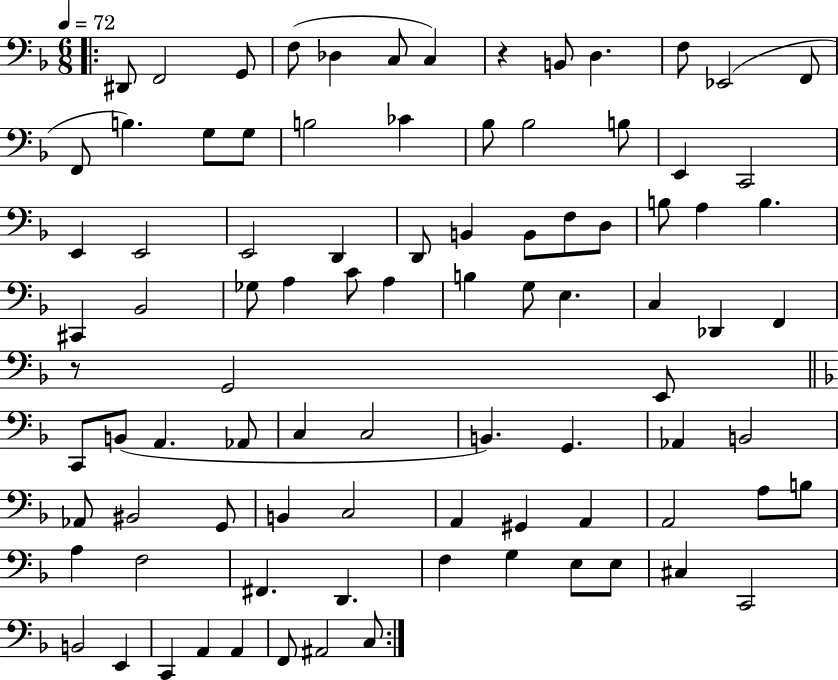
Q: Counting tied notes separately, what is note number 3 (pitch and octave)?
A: G2